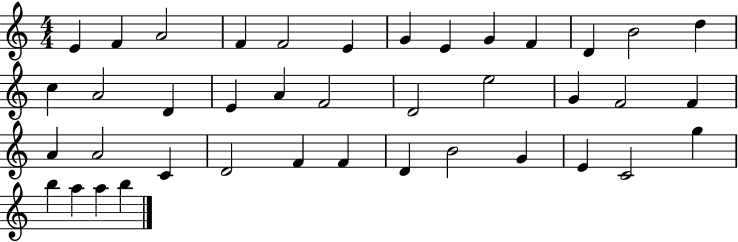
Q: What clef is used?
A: treble